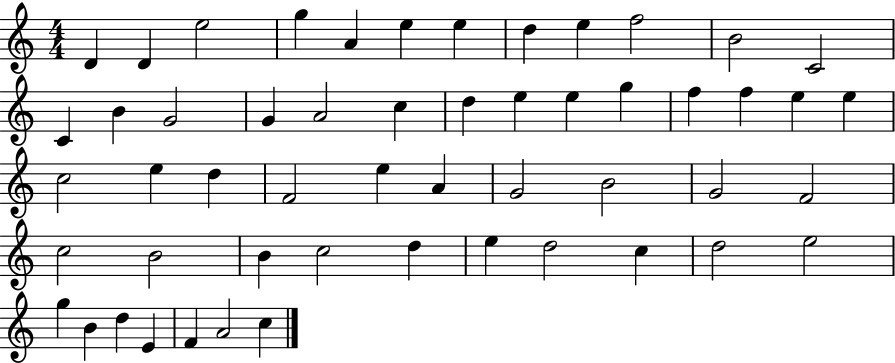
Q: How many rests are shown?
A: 0